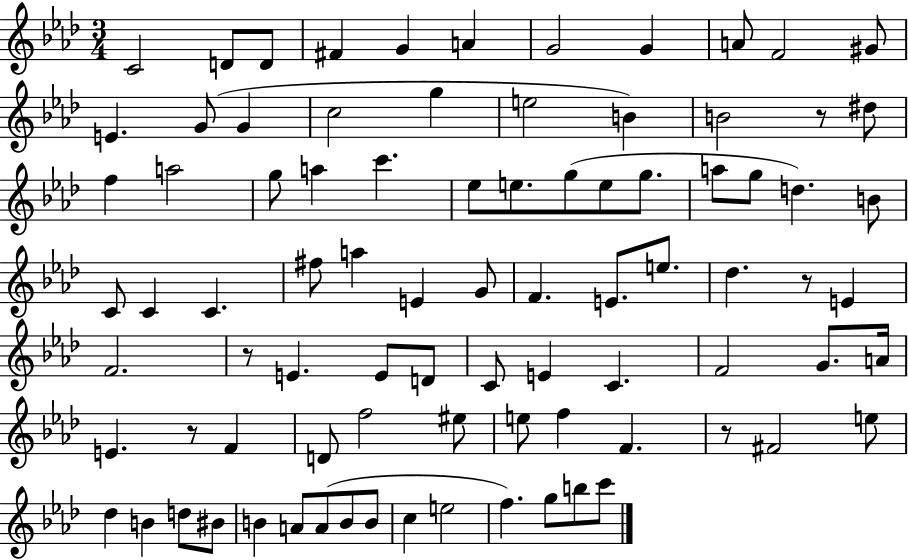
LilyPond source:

{
  \clef treble
  \numericTimeSignature
  \time 3/4
  \key aes \major
  c'2 d'8 d'8 | fis'4 g'4 a'4 | g'2 g'4 | a'8 f'2 gis'8 | \break e'4. g'8( g'4 | c''2 g''4 | e''2 b'4) | b'2 r8 dis''8 | \break f''4 a''2 | g''8 a''4 c'''4. | ees''8 e''8. g''8( e''8 g''8. | a''8 g''8 d''4.) b'8 | \break c'8 c'4 c'4. | fis''8 a''4 e'4 g'8 | f'4. e'8. e''8. | des''4. r8 e'4 | \break f'2. | r8 e'4. e'8 d'8 | c'8 e'4 c'4. | f'2 g'8. a'16 | \break e'4. r8 f'4 | d'8 f''2 eis''8 | e''8 f''4 f'4. | r8 fis'2 e''8 | \break des''4 b'4 d''8 bis'8 | b'4 a'8 a'8( b'8 b'8 | c''4 e''2 | f''4.) g''8 b''8 c'''8 | \break \bar "|."
}